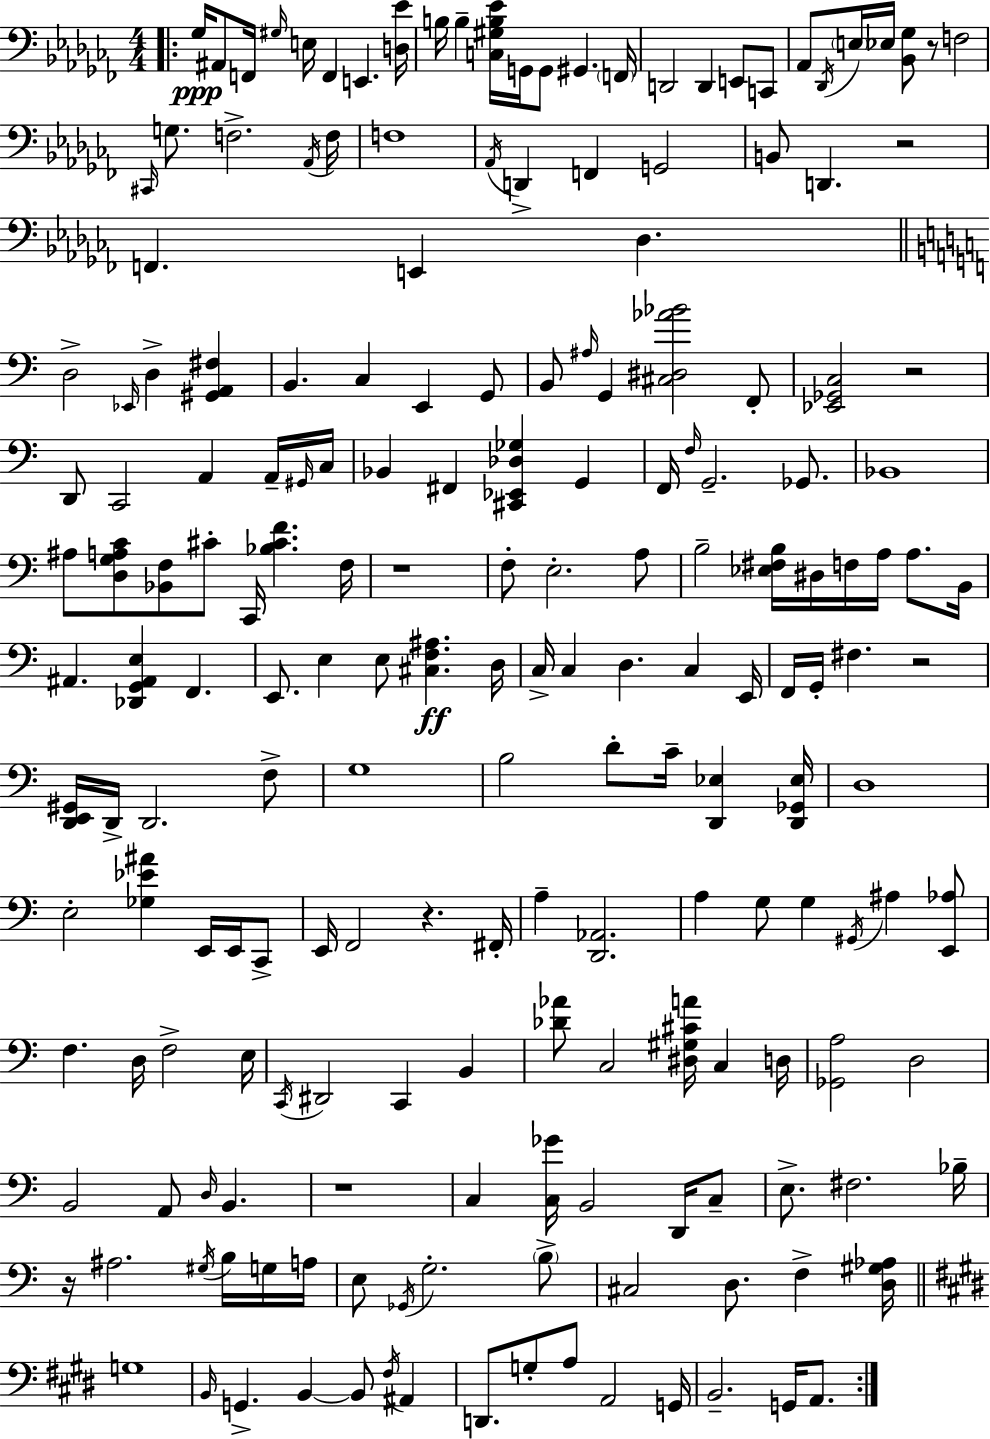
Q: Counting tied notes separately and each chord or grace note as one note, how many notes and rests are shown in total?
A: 192